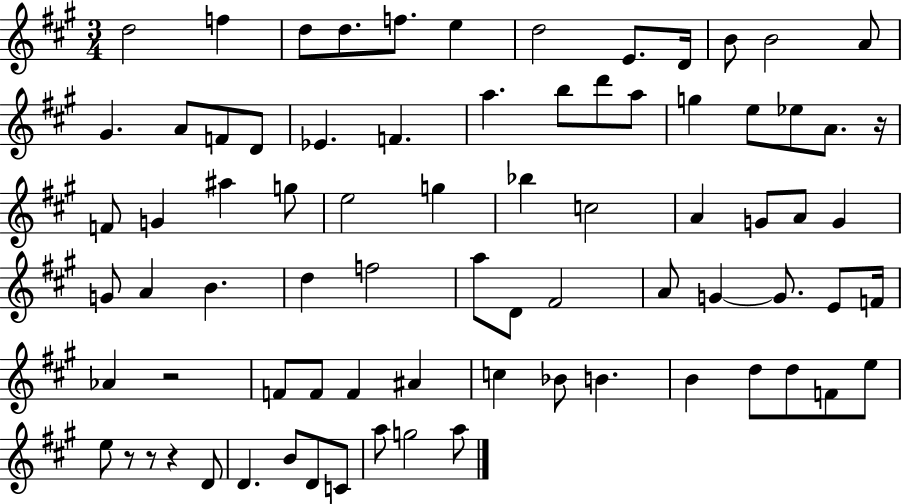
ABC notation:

X:1
T:
M:3/4
L:1/8
K:A
d4 =f2 | d d3/2 =f3/2 e2 | d4 E3/2 D/2 | B B4 A |
G3 A =F D | _E3 =F3 | a3 b d' a | =g2 e _e A3/2 z/2 |
=F =G2 ^a2 =g | e4 =g2 | _b2 =c4 | A2 =G A =G2 |
=G A2 B3 | d2 =f4 | a D F4 | A =G2- =G3/2 E =F/2 |
_A2 z4 | =F =F =F2 ^A2 | =c2 _B =B3 | B2 d d =F e |
e z z z2 D | D3 B D =C | a =g4 a |]